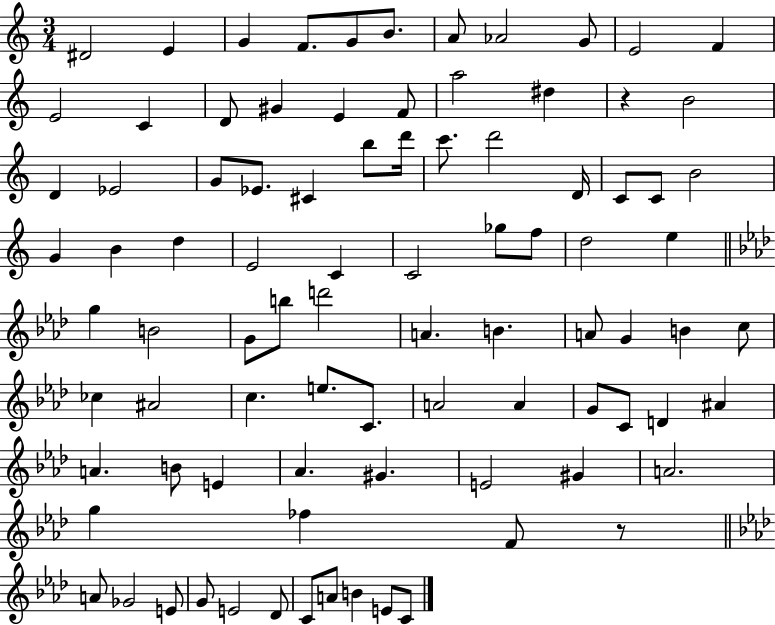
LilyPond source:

{
  \clef treble
  \numericTimeSignature
  \time 3/4
  \key c \major
  dis'2 e'4 | g'4 f'8. g'8 b'8. | a'8 aes'2 g'8 | e'2 f'4 | \break e'2 c'4 | d'8 gis'4 e'4 f'8 | a''2 dis''4 | r4 b'2 | \break d'4 ees'2 | g'8 ees'8. cis'4 b''8 d'''16 | c'''8. d'''2 d'16 | c'8 c'8 b'2 | \break g'4 b'4 d''4 | e'2 c'4 | c'2 ges''8 f''8 | d''2 e''4 | \break \bar "||" \break \key aes \major g''4 b'2 | g'8 b''8 d'''2 | a'4. b'4. | a'8 g'4 b'4 c''8 | \break ces''4 ais'2 | c''4. e''8. c'8. | a'2 a'4 | g'8 c'8 d'4 ais'4 | \break a'4. b'8 e'4 | aes'4. gis'4. | e'2 gis'4 | a'2. | \break g''4 fes''4 f'8 r8 | \bar "||" \break \key aes \major a'8 ges'2 e'8 | g'8 e'2 des'8 | c'8 a'8 b'4 e'8 c'8 | \bar "|."
}